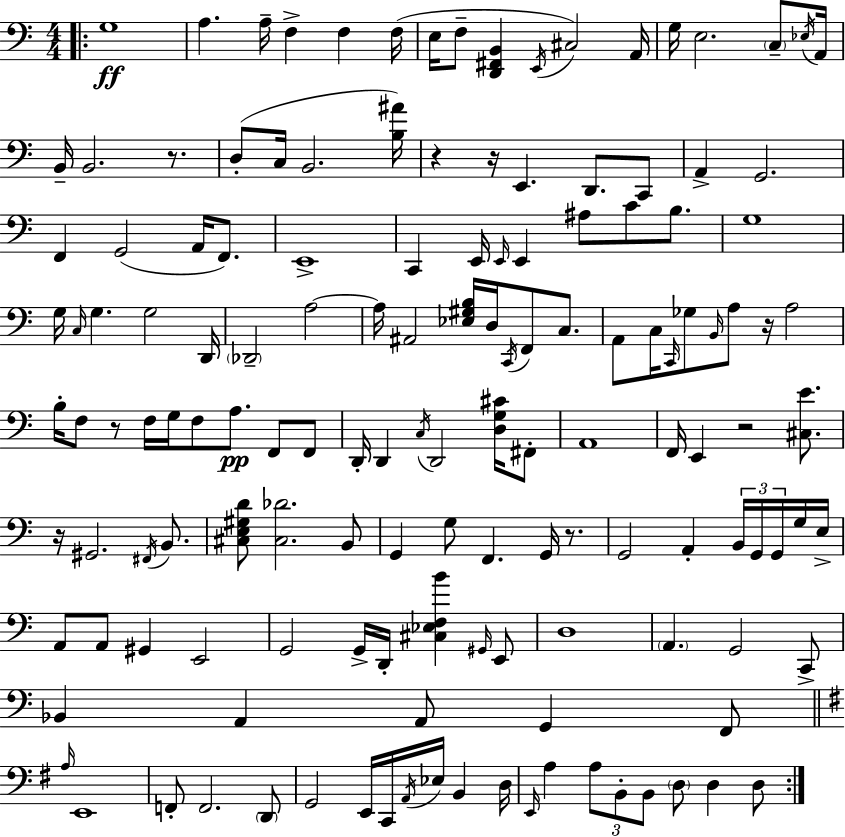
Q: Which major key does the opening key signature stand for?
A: C major